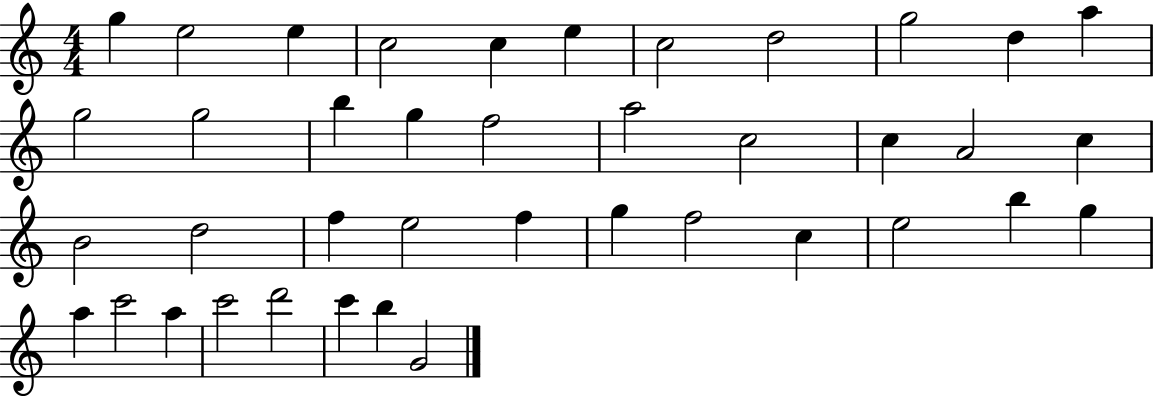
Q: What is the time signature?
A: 4/4